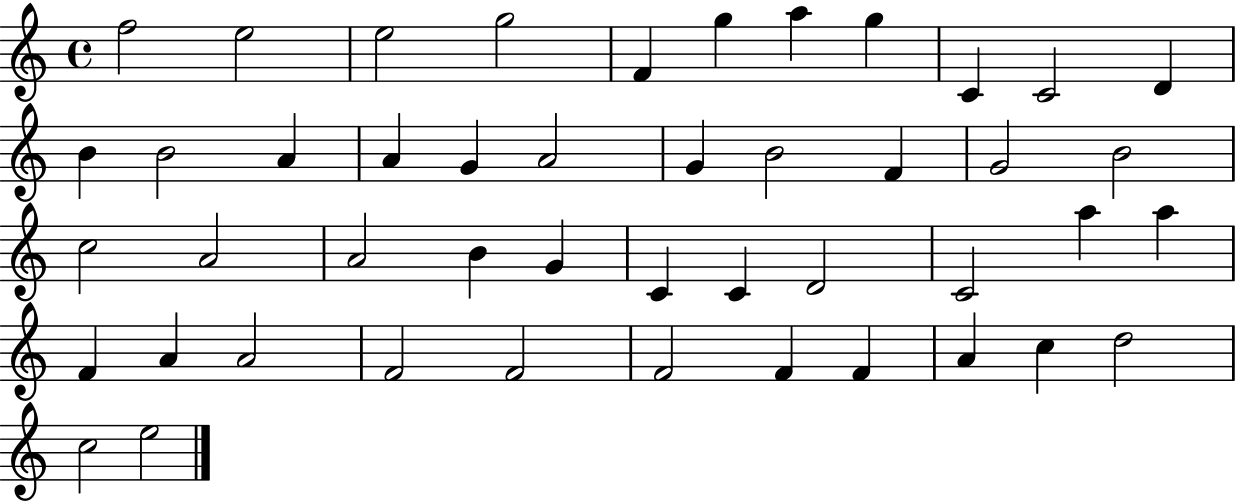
{
  \clef treble
  \time 4/4
  \defaultTimeSignature
  \key c \major
  f''2 e''2 | e''2 g''2 | f'4 g''4 a''4 g''4 | c'4 c'2 d'4 | \break b'4 b'2 a'4 | a'4 g'4 a'2 | g'4 b'2 f'4 | g'2 b'2 | \break c''2 a'2 | a'2 b'4 g'4 | c'4 c'4 d'2 | c'2 a''4 a''4 | \break f'4 a'4 a'2 | f'2 f'2 | f'2 f'4 f'4 | a'4 c''4 d''2 | \break c''2 e''2 | \bar "|."
}